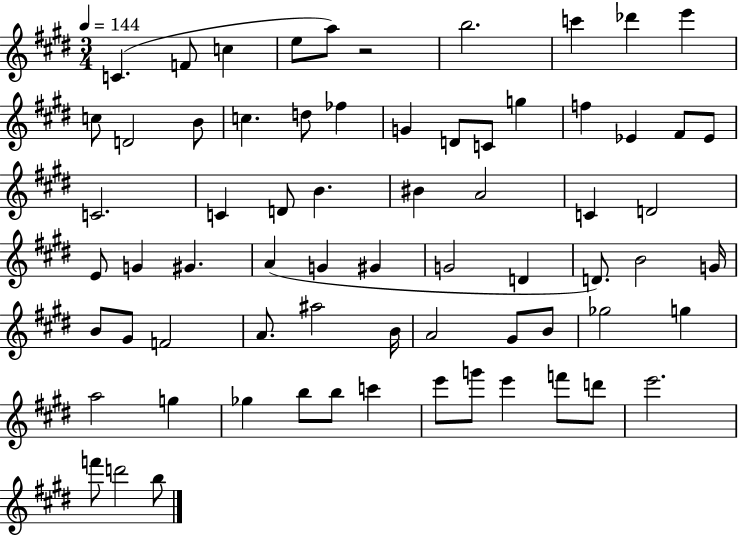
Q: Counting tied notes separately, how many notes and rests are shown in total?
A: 69